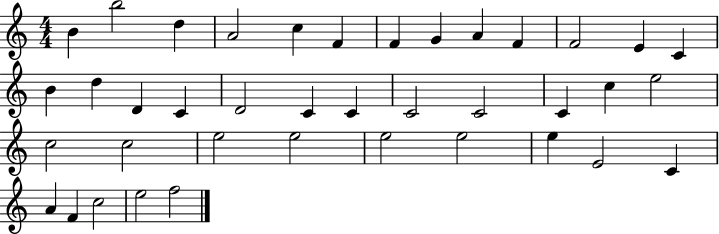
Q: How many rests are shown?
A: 0